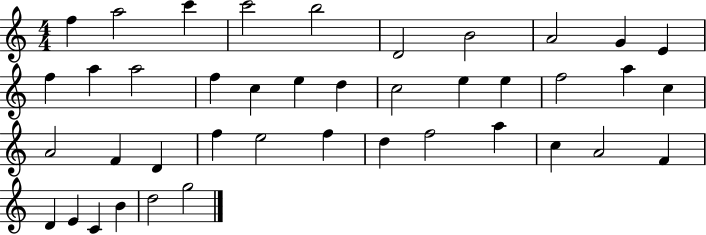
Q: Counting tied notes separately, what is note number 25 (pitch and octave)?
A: F4